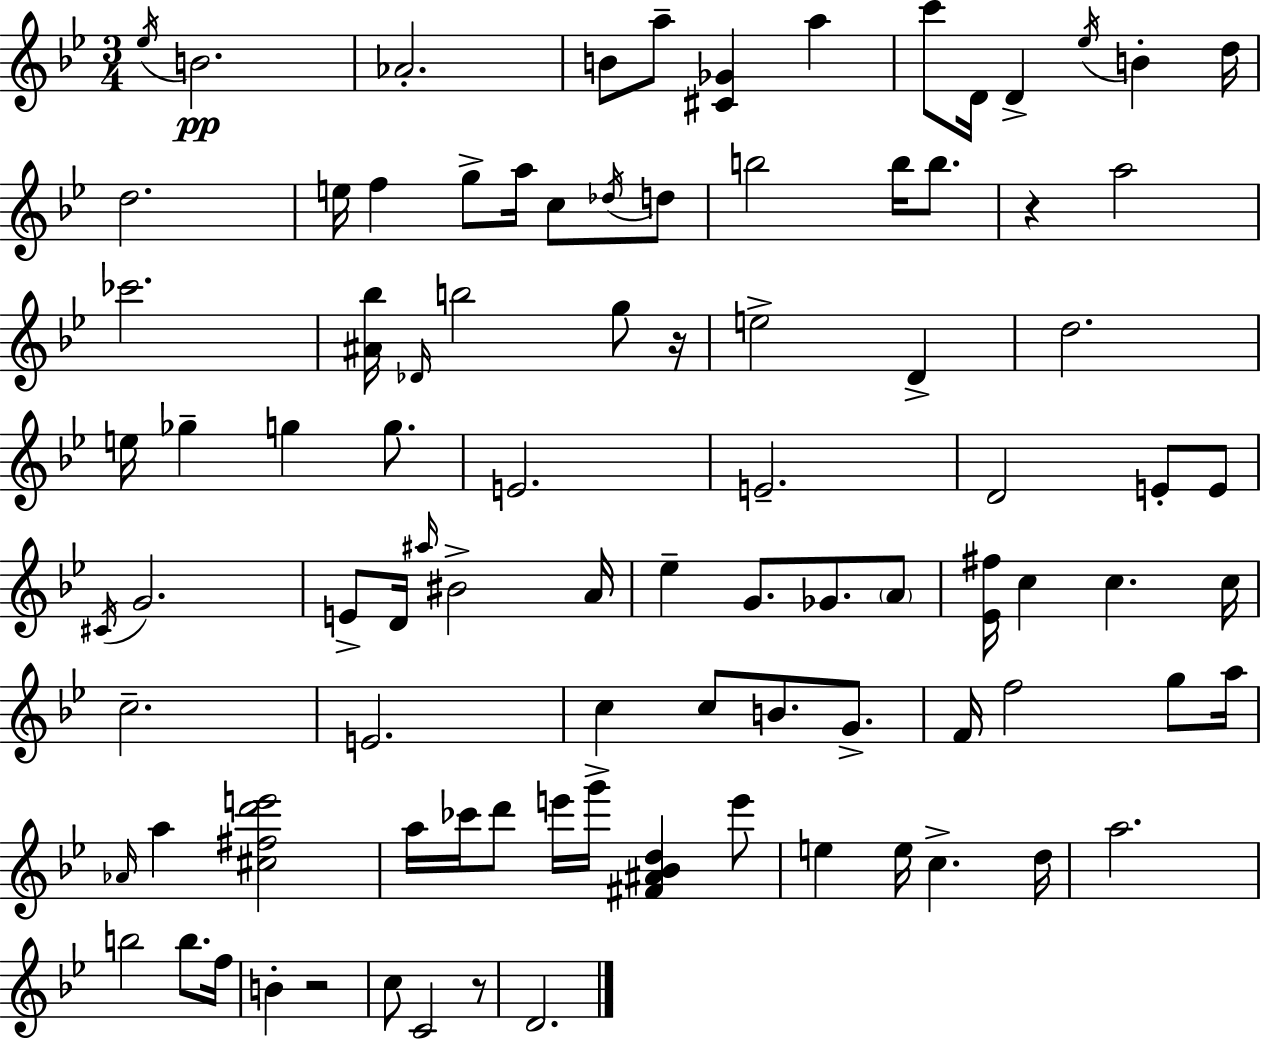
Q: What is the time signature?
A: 3/4